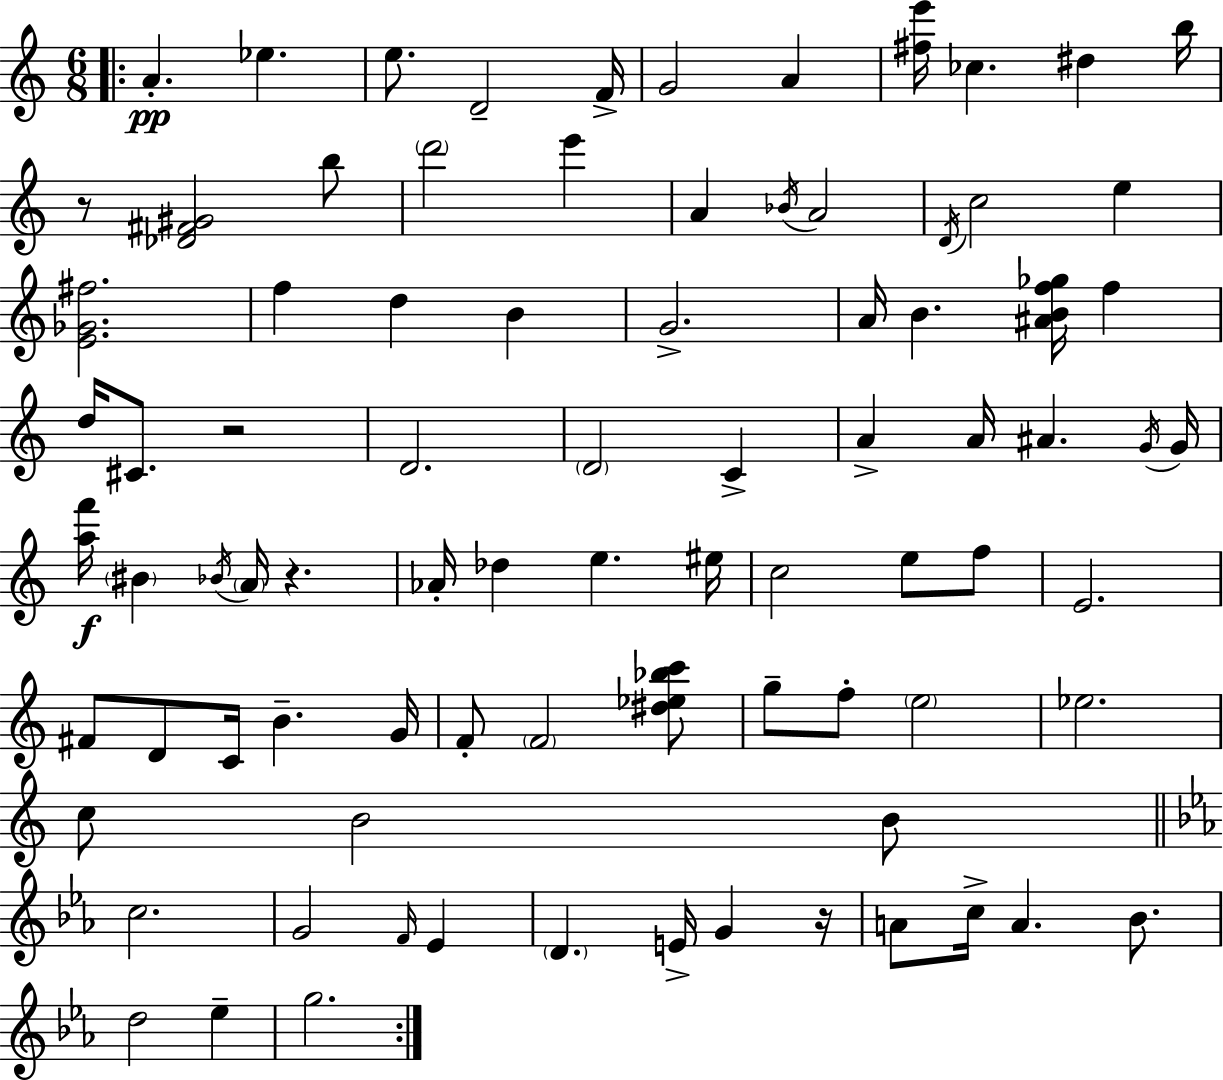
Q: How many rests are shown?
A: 4